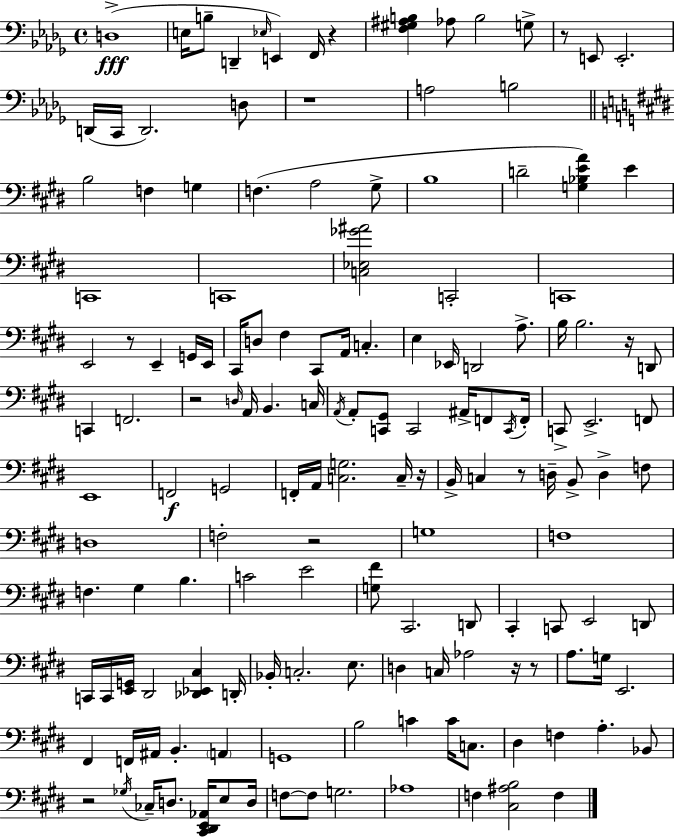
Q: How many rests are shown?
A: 12